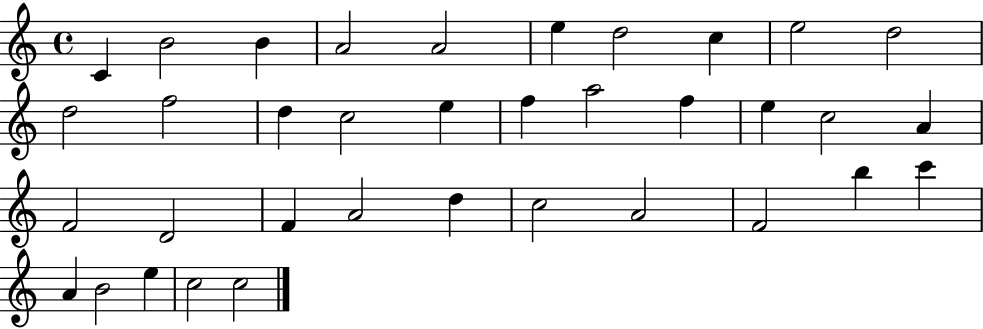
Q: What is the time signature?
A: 4/4